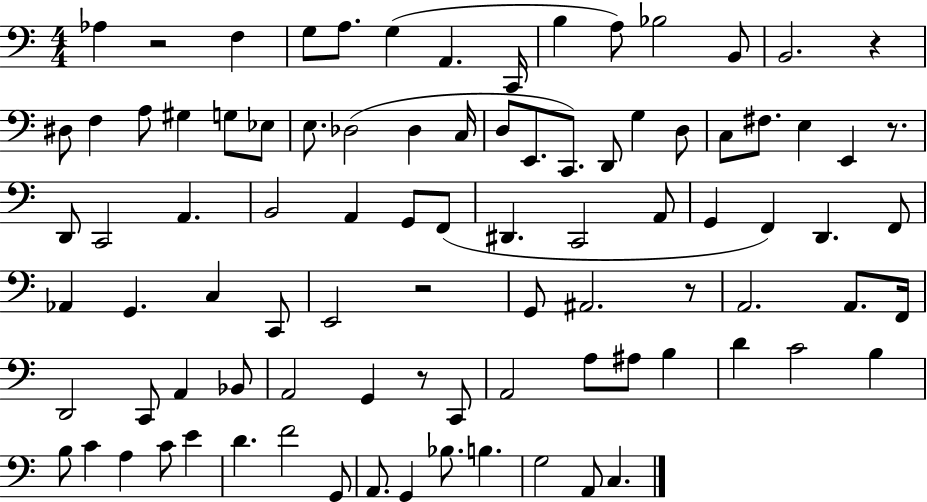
Ab3/q R/h F3/q G3/e A3/e. G3/q A2/q. C2/s B3/q A3/e Bb3/h B2/e B2/h. R/q D#3/e F3/q A3/e G#3/q G3/e Eb3/e E3/e. Db3/h Db3/q C3/s D3/e E2/e. C2/e. D2/e G3/q D3/e C3/e F#3/e. E3/q E2/q R/e. D2/e C2/h A2/q. B2/h A2/q G2/e F2/e D#2/q. C2/h A2/e G2/q F2/q D2/q. F2/e Ab2/q G2/q. C3/q C2/e E2/h R/h G2/e A#2/h. R/e A2/h. A2/e. F2/s D2/h C2/e A2/q Bb2/e A2/h G2/q R/e C2/e A2/h A3/e A#3/e B3/q D4/q C4/h B3/q B3/e C4/q A3/q C4/e E4/q D4/q. F4/h G2/e A2/e. G2/q Bb3/e. B3/q. G3/h A2/e C3/q.